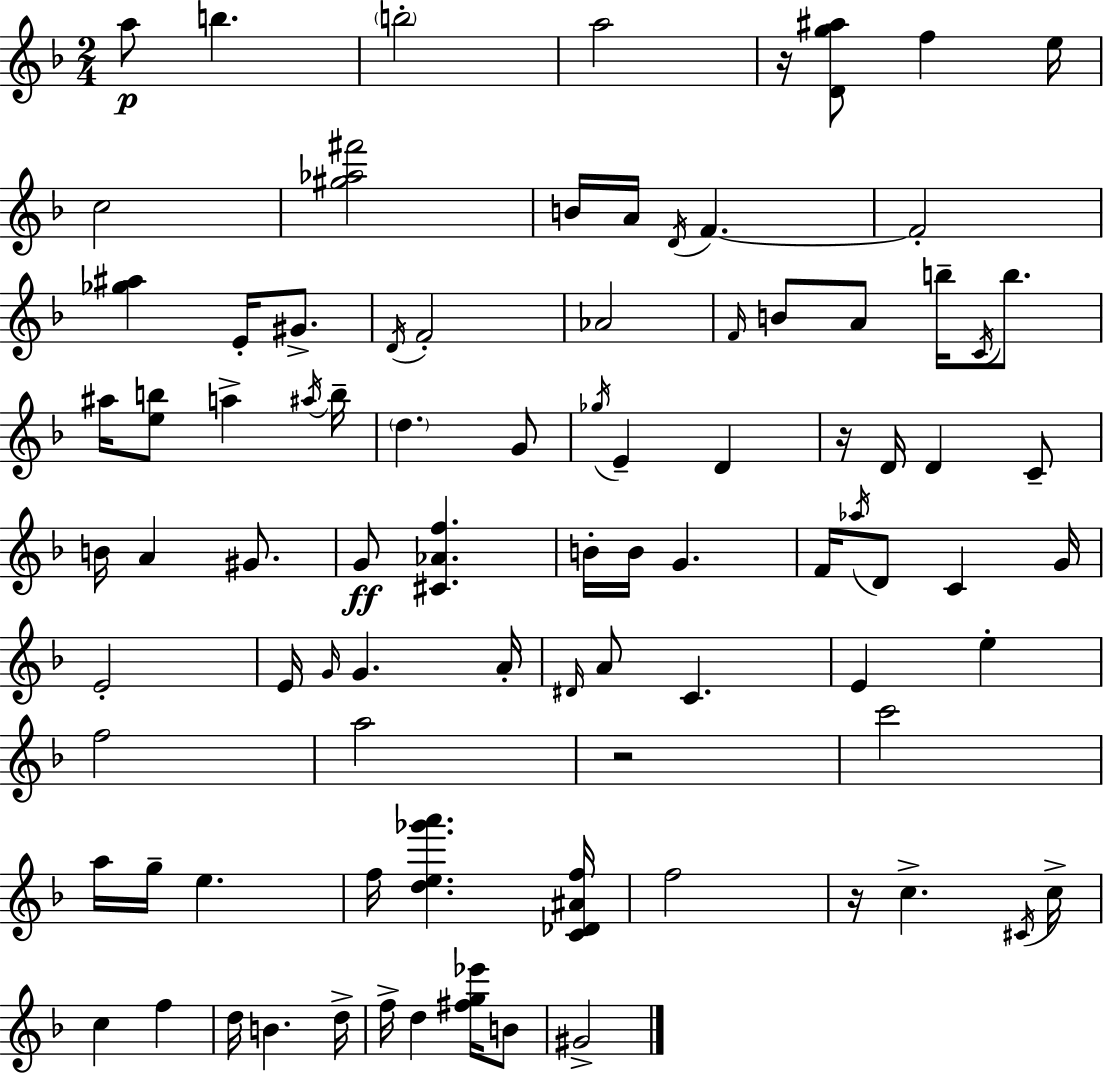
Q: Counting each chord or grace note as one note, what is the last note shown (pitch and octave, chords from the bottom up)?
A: G#4